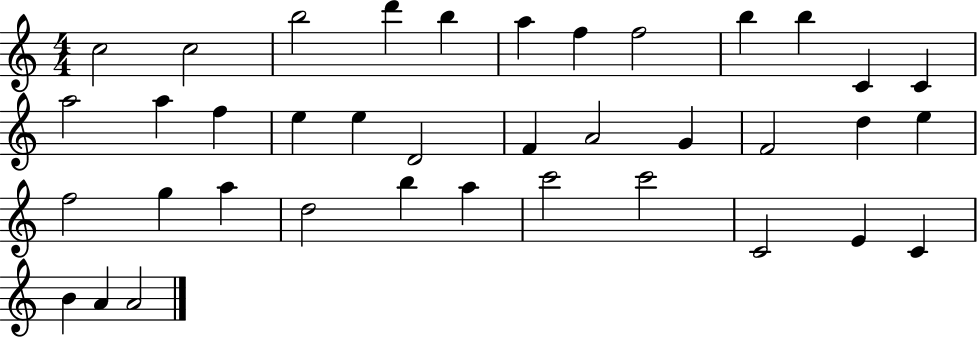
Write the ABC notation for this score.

X:1
T:
M:4/4
L:1/8
K:C
c4 c4 | b4 d'2 b2 | a2 f2 f4 | b2 b2 C2 C2 |
a4 a2 f2 | e2 e2 D4 | F2 A4 G2 | F4 d2 e2 |
f4 g2 a2 | d4 b2 a2 | c'4 c'4 | C4 E2 C2 |
B2 A2 A4 |]